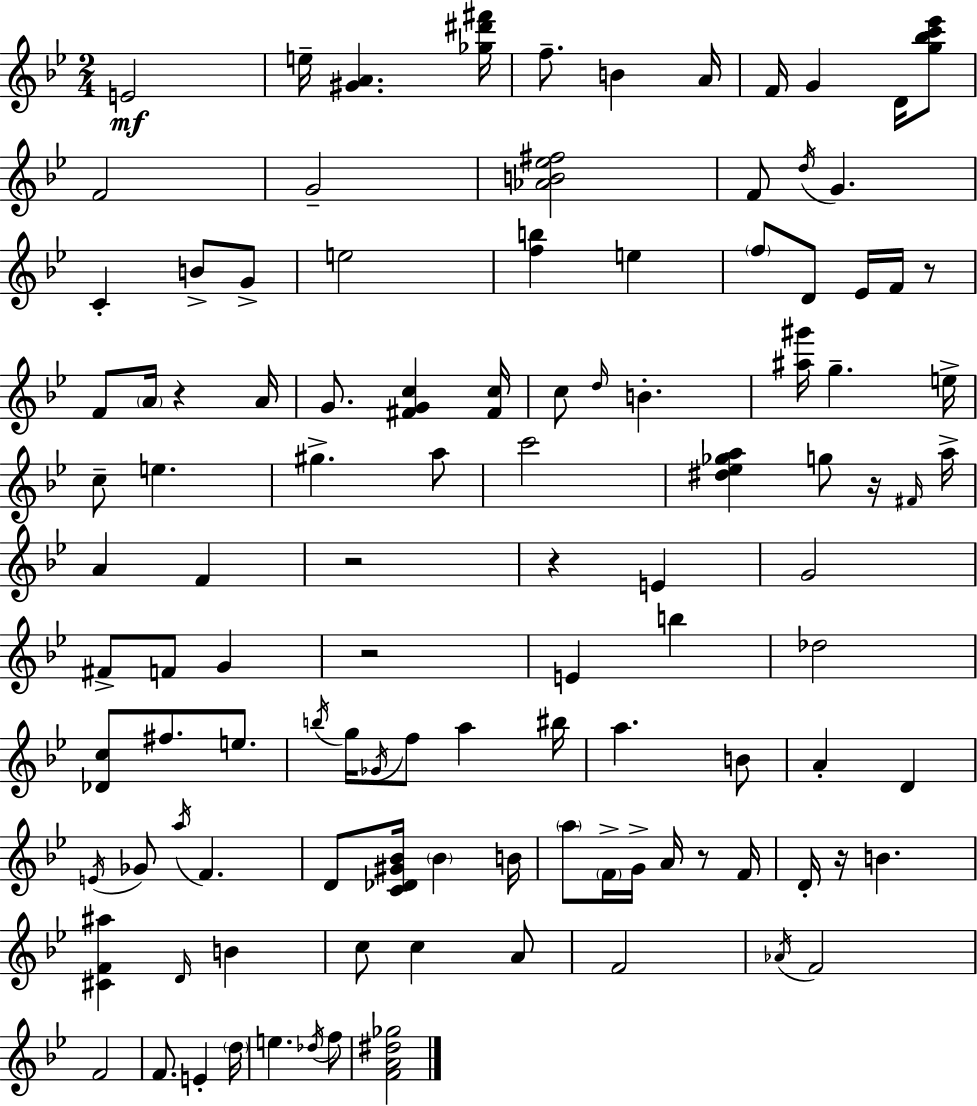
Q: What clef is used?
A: treble